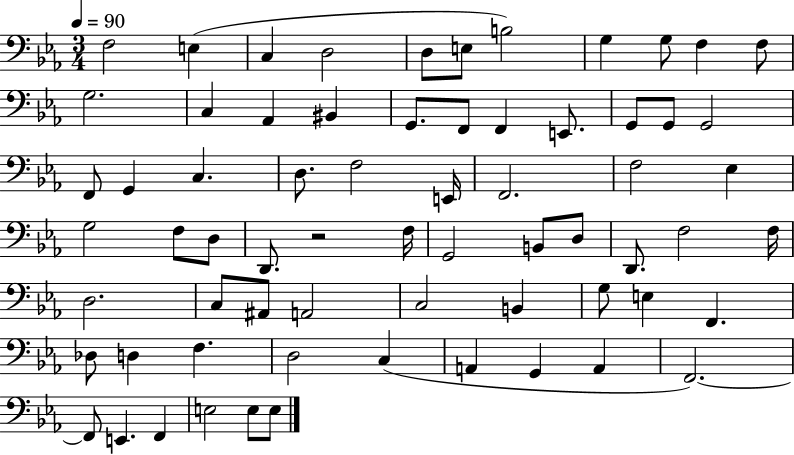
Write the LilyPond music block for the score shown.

{
  \clef bass
  \numericTimeSignature
  \time 3/4
  \key ees \major
  \tempo 4 = 90
  f2 e4( | c4 d2 | d8 e8 b2) | g4 g8 f4 f8 | \break g2. | c4 aes,4 bis,4 | g,8. f,8 f,4 e,8. | g,8 g,8 g,2 | \break f,8 g,4 c4. | d8. f2 e,16 | f,2. | f2 ees4 | \break g2 f8 d8 | d,8. r2 f16 | g,2 b,8 d8 | d,8. f2 f16 | \break d2. | c8 ais,8 a,2 | c2 b,4 | g8 e4 f,4. | \break des8 d4 f4. | d2 c4( | a,4 g,4 a,4 | f,2.~) | \break f,8 e,4. f,4 | e2 e8 e8 | \bar "|."
}